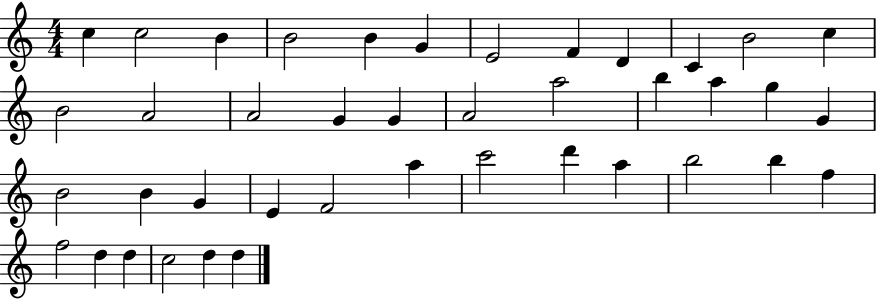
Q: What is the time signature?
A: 4/4